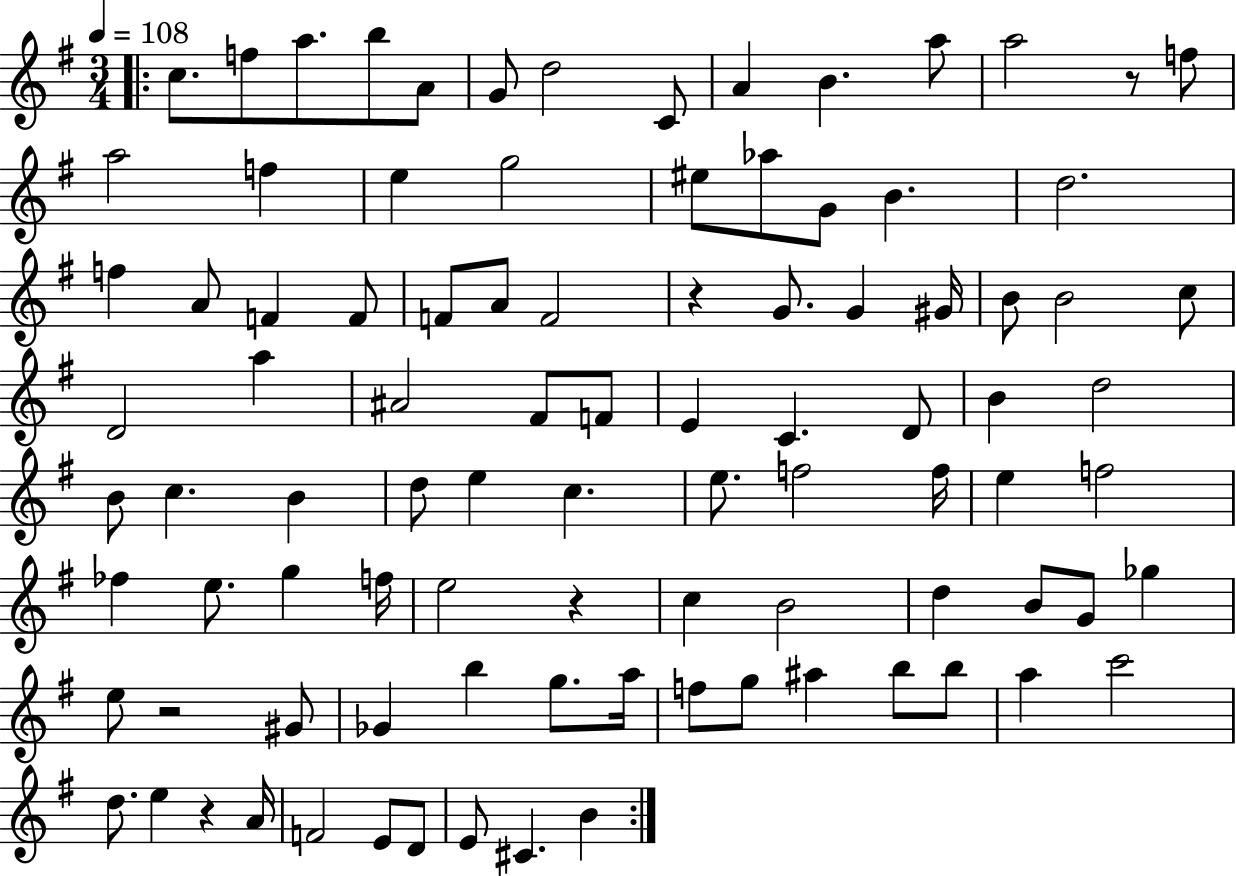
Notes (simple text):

C5/e. F5/e A5/e. B5/e A4/e G4/e D5/h C4/e A4/q B4/q. A5/e A5/h R/e F5/e A5/h F5/q E5/q G5/h E#5/e Ab5/e G4/e B4/q. D5/h. F5/q A4/e F4/q F4/e F4/e A4/e F4/h R/q G4/e. G4/q G#4/s B4/e B4/h C5/e D4/h A5/q A#4/h F#4/e F4/e E4/q C4/q. D4/e B4/q D5/h B4/e C5/q. B4/q D5/e E5/q C5/q. E5/e. F5/h F5/s E5/q F5/h Fb5/q E5/e. G5/q F5/s E5/h R/q C5/q B4/h D5/q B4/e G4/e Gb5/q E5/e R/h G#4/e Gb4/q B5/q G5/e. A5/s F5/e G5/e A#5/q B5/e B5/e A5/q C6/h D5/e. E5/q R/q A4/s F4/h E4/e D4/e E4/e C#4/q. B4/q